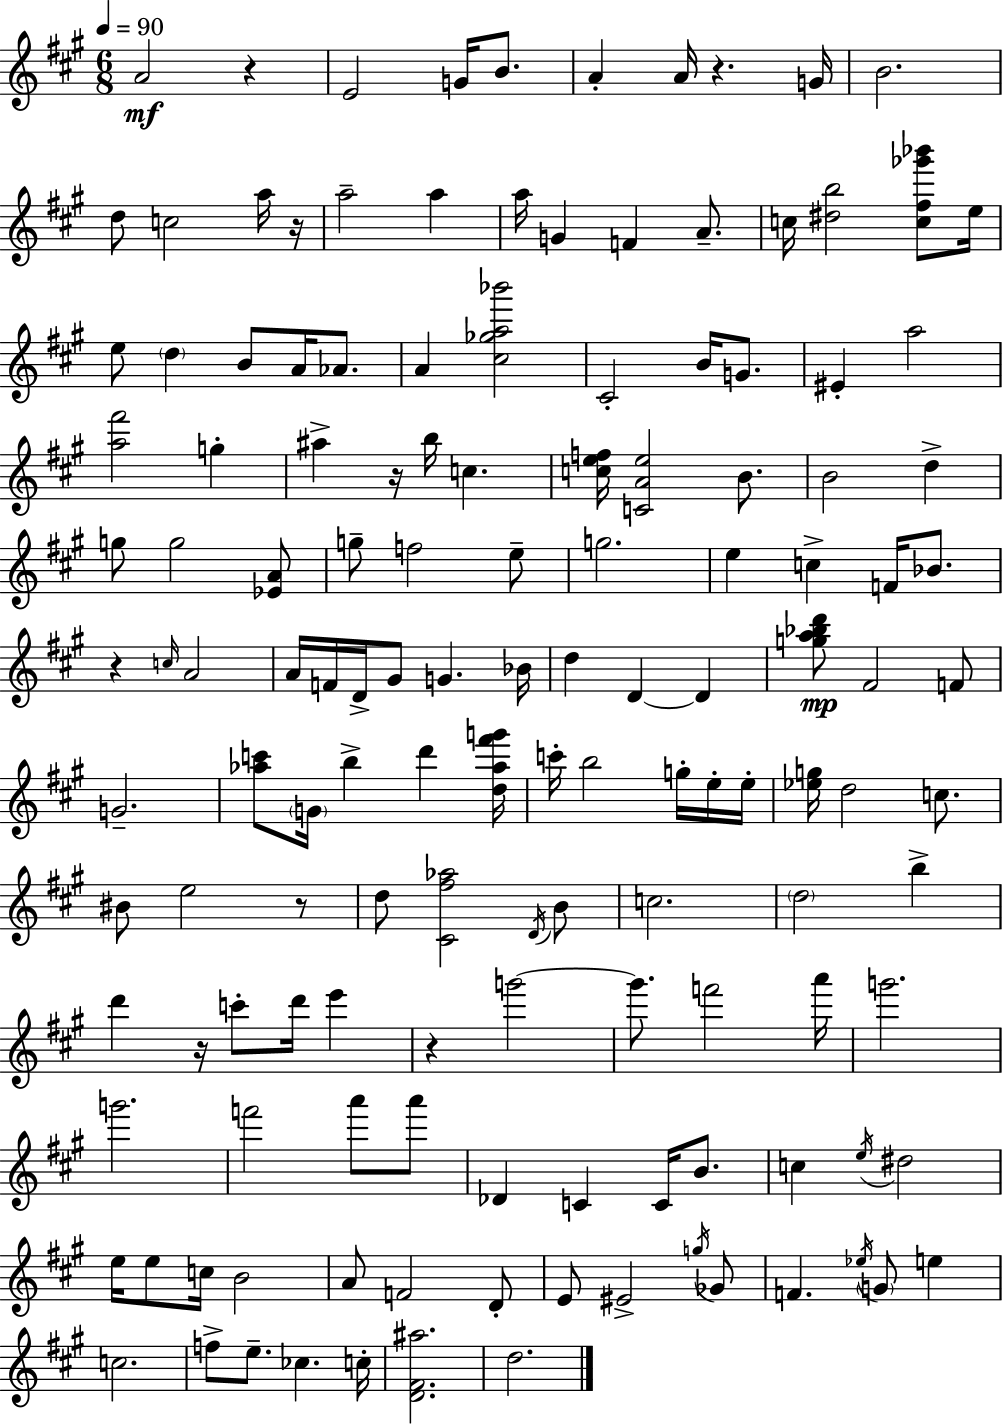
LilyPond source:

{
  \clef treble
  \numericTimeSignature
  \time 6/8
  \key a \major
  \tempo 4 = 90
  a'2\mf r4 | e'2 g'16 b'8. | a'4-. a'16 r4. g'16 | b'2. | \break d''8 c''2 a''16 r16 | a''2-- a''4 | a''16 g'4 f'4 a'8.-- | c''16 <dis'' b''>2 <c'' fis'' ges''' bes'''>8 e''16 | \break e''8 \parenthesize d''4 b'8 a'16 aes'8. | a'4 <cis'' ges'' a'' bes'''>2 | cis'2-. b'16 g'8. | eis'4-. a''2 | \break <a'' fis'''>2 g''4-. | ais''4-> r16 b''16 c''4. | <c'' e'' f''>16 <c' a' e''>2 b'8. | b'2 d''4-> | \break g''8 g''2 <ees' a'>8 | g''8-- f''2 e''8-- | g''2. | e''4 c''4-> f'16 bes'8. | \break r4 \grace { c''16 } a'2 | a'16 f'16 d'16-> gis'8 g'4. bes'16 | d''4 d'4~ d'4 | <g'' a'' bes'' d'''>8\mp fis'2 f'8 | \break g'2.-- | <aes'' c'''>8 \parenthesize g'16 b''4-> d'''4 <d'' aes'' fis''' g'''>16 | c'''16-. b''2 g''16-. e''16-. e''16-. | <ees'' g''>16 d''2 c''8. | \break bis'8 e''2 r8 | d''8 <cis' fis'' aes''>2 \acciaccatura { d'16 } b'8 | c''2. | \parenthesize d''2 b''4-> | \break d'''4 r16 c'''8-. d'''16 e'''4 | r4 g'''2~ | g'''8. f'''2 a'''16 | g'''2. | \break g'''2. | f'''2 a'''8 a'''8 | des'4 c'4 c'16 b'8. | c''4 \acciaccatura { e''16 } dis''2 | \break e''16 e''8 c''16 b'2 | a'8 f'2 d'8-. | e'8 eis'2-> \acciaccatura { g''16 } ges'8 | f'4. \acciaccatura { ees''16 } \parenthesize g'8 e''4 | \break c''2. | f''8-> e''8.-- ces''4. c''16-. | <d' fis' ais''>2. | d''2. | \break \bar "|."
}